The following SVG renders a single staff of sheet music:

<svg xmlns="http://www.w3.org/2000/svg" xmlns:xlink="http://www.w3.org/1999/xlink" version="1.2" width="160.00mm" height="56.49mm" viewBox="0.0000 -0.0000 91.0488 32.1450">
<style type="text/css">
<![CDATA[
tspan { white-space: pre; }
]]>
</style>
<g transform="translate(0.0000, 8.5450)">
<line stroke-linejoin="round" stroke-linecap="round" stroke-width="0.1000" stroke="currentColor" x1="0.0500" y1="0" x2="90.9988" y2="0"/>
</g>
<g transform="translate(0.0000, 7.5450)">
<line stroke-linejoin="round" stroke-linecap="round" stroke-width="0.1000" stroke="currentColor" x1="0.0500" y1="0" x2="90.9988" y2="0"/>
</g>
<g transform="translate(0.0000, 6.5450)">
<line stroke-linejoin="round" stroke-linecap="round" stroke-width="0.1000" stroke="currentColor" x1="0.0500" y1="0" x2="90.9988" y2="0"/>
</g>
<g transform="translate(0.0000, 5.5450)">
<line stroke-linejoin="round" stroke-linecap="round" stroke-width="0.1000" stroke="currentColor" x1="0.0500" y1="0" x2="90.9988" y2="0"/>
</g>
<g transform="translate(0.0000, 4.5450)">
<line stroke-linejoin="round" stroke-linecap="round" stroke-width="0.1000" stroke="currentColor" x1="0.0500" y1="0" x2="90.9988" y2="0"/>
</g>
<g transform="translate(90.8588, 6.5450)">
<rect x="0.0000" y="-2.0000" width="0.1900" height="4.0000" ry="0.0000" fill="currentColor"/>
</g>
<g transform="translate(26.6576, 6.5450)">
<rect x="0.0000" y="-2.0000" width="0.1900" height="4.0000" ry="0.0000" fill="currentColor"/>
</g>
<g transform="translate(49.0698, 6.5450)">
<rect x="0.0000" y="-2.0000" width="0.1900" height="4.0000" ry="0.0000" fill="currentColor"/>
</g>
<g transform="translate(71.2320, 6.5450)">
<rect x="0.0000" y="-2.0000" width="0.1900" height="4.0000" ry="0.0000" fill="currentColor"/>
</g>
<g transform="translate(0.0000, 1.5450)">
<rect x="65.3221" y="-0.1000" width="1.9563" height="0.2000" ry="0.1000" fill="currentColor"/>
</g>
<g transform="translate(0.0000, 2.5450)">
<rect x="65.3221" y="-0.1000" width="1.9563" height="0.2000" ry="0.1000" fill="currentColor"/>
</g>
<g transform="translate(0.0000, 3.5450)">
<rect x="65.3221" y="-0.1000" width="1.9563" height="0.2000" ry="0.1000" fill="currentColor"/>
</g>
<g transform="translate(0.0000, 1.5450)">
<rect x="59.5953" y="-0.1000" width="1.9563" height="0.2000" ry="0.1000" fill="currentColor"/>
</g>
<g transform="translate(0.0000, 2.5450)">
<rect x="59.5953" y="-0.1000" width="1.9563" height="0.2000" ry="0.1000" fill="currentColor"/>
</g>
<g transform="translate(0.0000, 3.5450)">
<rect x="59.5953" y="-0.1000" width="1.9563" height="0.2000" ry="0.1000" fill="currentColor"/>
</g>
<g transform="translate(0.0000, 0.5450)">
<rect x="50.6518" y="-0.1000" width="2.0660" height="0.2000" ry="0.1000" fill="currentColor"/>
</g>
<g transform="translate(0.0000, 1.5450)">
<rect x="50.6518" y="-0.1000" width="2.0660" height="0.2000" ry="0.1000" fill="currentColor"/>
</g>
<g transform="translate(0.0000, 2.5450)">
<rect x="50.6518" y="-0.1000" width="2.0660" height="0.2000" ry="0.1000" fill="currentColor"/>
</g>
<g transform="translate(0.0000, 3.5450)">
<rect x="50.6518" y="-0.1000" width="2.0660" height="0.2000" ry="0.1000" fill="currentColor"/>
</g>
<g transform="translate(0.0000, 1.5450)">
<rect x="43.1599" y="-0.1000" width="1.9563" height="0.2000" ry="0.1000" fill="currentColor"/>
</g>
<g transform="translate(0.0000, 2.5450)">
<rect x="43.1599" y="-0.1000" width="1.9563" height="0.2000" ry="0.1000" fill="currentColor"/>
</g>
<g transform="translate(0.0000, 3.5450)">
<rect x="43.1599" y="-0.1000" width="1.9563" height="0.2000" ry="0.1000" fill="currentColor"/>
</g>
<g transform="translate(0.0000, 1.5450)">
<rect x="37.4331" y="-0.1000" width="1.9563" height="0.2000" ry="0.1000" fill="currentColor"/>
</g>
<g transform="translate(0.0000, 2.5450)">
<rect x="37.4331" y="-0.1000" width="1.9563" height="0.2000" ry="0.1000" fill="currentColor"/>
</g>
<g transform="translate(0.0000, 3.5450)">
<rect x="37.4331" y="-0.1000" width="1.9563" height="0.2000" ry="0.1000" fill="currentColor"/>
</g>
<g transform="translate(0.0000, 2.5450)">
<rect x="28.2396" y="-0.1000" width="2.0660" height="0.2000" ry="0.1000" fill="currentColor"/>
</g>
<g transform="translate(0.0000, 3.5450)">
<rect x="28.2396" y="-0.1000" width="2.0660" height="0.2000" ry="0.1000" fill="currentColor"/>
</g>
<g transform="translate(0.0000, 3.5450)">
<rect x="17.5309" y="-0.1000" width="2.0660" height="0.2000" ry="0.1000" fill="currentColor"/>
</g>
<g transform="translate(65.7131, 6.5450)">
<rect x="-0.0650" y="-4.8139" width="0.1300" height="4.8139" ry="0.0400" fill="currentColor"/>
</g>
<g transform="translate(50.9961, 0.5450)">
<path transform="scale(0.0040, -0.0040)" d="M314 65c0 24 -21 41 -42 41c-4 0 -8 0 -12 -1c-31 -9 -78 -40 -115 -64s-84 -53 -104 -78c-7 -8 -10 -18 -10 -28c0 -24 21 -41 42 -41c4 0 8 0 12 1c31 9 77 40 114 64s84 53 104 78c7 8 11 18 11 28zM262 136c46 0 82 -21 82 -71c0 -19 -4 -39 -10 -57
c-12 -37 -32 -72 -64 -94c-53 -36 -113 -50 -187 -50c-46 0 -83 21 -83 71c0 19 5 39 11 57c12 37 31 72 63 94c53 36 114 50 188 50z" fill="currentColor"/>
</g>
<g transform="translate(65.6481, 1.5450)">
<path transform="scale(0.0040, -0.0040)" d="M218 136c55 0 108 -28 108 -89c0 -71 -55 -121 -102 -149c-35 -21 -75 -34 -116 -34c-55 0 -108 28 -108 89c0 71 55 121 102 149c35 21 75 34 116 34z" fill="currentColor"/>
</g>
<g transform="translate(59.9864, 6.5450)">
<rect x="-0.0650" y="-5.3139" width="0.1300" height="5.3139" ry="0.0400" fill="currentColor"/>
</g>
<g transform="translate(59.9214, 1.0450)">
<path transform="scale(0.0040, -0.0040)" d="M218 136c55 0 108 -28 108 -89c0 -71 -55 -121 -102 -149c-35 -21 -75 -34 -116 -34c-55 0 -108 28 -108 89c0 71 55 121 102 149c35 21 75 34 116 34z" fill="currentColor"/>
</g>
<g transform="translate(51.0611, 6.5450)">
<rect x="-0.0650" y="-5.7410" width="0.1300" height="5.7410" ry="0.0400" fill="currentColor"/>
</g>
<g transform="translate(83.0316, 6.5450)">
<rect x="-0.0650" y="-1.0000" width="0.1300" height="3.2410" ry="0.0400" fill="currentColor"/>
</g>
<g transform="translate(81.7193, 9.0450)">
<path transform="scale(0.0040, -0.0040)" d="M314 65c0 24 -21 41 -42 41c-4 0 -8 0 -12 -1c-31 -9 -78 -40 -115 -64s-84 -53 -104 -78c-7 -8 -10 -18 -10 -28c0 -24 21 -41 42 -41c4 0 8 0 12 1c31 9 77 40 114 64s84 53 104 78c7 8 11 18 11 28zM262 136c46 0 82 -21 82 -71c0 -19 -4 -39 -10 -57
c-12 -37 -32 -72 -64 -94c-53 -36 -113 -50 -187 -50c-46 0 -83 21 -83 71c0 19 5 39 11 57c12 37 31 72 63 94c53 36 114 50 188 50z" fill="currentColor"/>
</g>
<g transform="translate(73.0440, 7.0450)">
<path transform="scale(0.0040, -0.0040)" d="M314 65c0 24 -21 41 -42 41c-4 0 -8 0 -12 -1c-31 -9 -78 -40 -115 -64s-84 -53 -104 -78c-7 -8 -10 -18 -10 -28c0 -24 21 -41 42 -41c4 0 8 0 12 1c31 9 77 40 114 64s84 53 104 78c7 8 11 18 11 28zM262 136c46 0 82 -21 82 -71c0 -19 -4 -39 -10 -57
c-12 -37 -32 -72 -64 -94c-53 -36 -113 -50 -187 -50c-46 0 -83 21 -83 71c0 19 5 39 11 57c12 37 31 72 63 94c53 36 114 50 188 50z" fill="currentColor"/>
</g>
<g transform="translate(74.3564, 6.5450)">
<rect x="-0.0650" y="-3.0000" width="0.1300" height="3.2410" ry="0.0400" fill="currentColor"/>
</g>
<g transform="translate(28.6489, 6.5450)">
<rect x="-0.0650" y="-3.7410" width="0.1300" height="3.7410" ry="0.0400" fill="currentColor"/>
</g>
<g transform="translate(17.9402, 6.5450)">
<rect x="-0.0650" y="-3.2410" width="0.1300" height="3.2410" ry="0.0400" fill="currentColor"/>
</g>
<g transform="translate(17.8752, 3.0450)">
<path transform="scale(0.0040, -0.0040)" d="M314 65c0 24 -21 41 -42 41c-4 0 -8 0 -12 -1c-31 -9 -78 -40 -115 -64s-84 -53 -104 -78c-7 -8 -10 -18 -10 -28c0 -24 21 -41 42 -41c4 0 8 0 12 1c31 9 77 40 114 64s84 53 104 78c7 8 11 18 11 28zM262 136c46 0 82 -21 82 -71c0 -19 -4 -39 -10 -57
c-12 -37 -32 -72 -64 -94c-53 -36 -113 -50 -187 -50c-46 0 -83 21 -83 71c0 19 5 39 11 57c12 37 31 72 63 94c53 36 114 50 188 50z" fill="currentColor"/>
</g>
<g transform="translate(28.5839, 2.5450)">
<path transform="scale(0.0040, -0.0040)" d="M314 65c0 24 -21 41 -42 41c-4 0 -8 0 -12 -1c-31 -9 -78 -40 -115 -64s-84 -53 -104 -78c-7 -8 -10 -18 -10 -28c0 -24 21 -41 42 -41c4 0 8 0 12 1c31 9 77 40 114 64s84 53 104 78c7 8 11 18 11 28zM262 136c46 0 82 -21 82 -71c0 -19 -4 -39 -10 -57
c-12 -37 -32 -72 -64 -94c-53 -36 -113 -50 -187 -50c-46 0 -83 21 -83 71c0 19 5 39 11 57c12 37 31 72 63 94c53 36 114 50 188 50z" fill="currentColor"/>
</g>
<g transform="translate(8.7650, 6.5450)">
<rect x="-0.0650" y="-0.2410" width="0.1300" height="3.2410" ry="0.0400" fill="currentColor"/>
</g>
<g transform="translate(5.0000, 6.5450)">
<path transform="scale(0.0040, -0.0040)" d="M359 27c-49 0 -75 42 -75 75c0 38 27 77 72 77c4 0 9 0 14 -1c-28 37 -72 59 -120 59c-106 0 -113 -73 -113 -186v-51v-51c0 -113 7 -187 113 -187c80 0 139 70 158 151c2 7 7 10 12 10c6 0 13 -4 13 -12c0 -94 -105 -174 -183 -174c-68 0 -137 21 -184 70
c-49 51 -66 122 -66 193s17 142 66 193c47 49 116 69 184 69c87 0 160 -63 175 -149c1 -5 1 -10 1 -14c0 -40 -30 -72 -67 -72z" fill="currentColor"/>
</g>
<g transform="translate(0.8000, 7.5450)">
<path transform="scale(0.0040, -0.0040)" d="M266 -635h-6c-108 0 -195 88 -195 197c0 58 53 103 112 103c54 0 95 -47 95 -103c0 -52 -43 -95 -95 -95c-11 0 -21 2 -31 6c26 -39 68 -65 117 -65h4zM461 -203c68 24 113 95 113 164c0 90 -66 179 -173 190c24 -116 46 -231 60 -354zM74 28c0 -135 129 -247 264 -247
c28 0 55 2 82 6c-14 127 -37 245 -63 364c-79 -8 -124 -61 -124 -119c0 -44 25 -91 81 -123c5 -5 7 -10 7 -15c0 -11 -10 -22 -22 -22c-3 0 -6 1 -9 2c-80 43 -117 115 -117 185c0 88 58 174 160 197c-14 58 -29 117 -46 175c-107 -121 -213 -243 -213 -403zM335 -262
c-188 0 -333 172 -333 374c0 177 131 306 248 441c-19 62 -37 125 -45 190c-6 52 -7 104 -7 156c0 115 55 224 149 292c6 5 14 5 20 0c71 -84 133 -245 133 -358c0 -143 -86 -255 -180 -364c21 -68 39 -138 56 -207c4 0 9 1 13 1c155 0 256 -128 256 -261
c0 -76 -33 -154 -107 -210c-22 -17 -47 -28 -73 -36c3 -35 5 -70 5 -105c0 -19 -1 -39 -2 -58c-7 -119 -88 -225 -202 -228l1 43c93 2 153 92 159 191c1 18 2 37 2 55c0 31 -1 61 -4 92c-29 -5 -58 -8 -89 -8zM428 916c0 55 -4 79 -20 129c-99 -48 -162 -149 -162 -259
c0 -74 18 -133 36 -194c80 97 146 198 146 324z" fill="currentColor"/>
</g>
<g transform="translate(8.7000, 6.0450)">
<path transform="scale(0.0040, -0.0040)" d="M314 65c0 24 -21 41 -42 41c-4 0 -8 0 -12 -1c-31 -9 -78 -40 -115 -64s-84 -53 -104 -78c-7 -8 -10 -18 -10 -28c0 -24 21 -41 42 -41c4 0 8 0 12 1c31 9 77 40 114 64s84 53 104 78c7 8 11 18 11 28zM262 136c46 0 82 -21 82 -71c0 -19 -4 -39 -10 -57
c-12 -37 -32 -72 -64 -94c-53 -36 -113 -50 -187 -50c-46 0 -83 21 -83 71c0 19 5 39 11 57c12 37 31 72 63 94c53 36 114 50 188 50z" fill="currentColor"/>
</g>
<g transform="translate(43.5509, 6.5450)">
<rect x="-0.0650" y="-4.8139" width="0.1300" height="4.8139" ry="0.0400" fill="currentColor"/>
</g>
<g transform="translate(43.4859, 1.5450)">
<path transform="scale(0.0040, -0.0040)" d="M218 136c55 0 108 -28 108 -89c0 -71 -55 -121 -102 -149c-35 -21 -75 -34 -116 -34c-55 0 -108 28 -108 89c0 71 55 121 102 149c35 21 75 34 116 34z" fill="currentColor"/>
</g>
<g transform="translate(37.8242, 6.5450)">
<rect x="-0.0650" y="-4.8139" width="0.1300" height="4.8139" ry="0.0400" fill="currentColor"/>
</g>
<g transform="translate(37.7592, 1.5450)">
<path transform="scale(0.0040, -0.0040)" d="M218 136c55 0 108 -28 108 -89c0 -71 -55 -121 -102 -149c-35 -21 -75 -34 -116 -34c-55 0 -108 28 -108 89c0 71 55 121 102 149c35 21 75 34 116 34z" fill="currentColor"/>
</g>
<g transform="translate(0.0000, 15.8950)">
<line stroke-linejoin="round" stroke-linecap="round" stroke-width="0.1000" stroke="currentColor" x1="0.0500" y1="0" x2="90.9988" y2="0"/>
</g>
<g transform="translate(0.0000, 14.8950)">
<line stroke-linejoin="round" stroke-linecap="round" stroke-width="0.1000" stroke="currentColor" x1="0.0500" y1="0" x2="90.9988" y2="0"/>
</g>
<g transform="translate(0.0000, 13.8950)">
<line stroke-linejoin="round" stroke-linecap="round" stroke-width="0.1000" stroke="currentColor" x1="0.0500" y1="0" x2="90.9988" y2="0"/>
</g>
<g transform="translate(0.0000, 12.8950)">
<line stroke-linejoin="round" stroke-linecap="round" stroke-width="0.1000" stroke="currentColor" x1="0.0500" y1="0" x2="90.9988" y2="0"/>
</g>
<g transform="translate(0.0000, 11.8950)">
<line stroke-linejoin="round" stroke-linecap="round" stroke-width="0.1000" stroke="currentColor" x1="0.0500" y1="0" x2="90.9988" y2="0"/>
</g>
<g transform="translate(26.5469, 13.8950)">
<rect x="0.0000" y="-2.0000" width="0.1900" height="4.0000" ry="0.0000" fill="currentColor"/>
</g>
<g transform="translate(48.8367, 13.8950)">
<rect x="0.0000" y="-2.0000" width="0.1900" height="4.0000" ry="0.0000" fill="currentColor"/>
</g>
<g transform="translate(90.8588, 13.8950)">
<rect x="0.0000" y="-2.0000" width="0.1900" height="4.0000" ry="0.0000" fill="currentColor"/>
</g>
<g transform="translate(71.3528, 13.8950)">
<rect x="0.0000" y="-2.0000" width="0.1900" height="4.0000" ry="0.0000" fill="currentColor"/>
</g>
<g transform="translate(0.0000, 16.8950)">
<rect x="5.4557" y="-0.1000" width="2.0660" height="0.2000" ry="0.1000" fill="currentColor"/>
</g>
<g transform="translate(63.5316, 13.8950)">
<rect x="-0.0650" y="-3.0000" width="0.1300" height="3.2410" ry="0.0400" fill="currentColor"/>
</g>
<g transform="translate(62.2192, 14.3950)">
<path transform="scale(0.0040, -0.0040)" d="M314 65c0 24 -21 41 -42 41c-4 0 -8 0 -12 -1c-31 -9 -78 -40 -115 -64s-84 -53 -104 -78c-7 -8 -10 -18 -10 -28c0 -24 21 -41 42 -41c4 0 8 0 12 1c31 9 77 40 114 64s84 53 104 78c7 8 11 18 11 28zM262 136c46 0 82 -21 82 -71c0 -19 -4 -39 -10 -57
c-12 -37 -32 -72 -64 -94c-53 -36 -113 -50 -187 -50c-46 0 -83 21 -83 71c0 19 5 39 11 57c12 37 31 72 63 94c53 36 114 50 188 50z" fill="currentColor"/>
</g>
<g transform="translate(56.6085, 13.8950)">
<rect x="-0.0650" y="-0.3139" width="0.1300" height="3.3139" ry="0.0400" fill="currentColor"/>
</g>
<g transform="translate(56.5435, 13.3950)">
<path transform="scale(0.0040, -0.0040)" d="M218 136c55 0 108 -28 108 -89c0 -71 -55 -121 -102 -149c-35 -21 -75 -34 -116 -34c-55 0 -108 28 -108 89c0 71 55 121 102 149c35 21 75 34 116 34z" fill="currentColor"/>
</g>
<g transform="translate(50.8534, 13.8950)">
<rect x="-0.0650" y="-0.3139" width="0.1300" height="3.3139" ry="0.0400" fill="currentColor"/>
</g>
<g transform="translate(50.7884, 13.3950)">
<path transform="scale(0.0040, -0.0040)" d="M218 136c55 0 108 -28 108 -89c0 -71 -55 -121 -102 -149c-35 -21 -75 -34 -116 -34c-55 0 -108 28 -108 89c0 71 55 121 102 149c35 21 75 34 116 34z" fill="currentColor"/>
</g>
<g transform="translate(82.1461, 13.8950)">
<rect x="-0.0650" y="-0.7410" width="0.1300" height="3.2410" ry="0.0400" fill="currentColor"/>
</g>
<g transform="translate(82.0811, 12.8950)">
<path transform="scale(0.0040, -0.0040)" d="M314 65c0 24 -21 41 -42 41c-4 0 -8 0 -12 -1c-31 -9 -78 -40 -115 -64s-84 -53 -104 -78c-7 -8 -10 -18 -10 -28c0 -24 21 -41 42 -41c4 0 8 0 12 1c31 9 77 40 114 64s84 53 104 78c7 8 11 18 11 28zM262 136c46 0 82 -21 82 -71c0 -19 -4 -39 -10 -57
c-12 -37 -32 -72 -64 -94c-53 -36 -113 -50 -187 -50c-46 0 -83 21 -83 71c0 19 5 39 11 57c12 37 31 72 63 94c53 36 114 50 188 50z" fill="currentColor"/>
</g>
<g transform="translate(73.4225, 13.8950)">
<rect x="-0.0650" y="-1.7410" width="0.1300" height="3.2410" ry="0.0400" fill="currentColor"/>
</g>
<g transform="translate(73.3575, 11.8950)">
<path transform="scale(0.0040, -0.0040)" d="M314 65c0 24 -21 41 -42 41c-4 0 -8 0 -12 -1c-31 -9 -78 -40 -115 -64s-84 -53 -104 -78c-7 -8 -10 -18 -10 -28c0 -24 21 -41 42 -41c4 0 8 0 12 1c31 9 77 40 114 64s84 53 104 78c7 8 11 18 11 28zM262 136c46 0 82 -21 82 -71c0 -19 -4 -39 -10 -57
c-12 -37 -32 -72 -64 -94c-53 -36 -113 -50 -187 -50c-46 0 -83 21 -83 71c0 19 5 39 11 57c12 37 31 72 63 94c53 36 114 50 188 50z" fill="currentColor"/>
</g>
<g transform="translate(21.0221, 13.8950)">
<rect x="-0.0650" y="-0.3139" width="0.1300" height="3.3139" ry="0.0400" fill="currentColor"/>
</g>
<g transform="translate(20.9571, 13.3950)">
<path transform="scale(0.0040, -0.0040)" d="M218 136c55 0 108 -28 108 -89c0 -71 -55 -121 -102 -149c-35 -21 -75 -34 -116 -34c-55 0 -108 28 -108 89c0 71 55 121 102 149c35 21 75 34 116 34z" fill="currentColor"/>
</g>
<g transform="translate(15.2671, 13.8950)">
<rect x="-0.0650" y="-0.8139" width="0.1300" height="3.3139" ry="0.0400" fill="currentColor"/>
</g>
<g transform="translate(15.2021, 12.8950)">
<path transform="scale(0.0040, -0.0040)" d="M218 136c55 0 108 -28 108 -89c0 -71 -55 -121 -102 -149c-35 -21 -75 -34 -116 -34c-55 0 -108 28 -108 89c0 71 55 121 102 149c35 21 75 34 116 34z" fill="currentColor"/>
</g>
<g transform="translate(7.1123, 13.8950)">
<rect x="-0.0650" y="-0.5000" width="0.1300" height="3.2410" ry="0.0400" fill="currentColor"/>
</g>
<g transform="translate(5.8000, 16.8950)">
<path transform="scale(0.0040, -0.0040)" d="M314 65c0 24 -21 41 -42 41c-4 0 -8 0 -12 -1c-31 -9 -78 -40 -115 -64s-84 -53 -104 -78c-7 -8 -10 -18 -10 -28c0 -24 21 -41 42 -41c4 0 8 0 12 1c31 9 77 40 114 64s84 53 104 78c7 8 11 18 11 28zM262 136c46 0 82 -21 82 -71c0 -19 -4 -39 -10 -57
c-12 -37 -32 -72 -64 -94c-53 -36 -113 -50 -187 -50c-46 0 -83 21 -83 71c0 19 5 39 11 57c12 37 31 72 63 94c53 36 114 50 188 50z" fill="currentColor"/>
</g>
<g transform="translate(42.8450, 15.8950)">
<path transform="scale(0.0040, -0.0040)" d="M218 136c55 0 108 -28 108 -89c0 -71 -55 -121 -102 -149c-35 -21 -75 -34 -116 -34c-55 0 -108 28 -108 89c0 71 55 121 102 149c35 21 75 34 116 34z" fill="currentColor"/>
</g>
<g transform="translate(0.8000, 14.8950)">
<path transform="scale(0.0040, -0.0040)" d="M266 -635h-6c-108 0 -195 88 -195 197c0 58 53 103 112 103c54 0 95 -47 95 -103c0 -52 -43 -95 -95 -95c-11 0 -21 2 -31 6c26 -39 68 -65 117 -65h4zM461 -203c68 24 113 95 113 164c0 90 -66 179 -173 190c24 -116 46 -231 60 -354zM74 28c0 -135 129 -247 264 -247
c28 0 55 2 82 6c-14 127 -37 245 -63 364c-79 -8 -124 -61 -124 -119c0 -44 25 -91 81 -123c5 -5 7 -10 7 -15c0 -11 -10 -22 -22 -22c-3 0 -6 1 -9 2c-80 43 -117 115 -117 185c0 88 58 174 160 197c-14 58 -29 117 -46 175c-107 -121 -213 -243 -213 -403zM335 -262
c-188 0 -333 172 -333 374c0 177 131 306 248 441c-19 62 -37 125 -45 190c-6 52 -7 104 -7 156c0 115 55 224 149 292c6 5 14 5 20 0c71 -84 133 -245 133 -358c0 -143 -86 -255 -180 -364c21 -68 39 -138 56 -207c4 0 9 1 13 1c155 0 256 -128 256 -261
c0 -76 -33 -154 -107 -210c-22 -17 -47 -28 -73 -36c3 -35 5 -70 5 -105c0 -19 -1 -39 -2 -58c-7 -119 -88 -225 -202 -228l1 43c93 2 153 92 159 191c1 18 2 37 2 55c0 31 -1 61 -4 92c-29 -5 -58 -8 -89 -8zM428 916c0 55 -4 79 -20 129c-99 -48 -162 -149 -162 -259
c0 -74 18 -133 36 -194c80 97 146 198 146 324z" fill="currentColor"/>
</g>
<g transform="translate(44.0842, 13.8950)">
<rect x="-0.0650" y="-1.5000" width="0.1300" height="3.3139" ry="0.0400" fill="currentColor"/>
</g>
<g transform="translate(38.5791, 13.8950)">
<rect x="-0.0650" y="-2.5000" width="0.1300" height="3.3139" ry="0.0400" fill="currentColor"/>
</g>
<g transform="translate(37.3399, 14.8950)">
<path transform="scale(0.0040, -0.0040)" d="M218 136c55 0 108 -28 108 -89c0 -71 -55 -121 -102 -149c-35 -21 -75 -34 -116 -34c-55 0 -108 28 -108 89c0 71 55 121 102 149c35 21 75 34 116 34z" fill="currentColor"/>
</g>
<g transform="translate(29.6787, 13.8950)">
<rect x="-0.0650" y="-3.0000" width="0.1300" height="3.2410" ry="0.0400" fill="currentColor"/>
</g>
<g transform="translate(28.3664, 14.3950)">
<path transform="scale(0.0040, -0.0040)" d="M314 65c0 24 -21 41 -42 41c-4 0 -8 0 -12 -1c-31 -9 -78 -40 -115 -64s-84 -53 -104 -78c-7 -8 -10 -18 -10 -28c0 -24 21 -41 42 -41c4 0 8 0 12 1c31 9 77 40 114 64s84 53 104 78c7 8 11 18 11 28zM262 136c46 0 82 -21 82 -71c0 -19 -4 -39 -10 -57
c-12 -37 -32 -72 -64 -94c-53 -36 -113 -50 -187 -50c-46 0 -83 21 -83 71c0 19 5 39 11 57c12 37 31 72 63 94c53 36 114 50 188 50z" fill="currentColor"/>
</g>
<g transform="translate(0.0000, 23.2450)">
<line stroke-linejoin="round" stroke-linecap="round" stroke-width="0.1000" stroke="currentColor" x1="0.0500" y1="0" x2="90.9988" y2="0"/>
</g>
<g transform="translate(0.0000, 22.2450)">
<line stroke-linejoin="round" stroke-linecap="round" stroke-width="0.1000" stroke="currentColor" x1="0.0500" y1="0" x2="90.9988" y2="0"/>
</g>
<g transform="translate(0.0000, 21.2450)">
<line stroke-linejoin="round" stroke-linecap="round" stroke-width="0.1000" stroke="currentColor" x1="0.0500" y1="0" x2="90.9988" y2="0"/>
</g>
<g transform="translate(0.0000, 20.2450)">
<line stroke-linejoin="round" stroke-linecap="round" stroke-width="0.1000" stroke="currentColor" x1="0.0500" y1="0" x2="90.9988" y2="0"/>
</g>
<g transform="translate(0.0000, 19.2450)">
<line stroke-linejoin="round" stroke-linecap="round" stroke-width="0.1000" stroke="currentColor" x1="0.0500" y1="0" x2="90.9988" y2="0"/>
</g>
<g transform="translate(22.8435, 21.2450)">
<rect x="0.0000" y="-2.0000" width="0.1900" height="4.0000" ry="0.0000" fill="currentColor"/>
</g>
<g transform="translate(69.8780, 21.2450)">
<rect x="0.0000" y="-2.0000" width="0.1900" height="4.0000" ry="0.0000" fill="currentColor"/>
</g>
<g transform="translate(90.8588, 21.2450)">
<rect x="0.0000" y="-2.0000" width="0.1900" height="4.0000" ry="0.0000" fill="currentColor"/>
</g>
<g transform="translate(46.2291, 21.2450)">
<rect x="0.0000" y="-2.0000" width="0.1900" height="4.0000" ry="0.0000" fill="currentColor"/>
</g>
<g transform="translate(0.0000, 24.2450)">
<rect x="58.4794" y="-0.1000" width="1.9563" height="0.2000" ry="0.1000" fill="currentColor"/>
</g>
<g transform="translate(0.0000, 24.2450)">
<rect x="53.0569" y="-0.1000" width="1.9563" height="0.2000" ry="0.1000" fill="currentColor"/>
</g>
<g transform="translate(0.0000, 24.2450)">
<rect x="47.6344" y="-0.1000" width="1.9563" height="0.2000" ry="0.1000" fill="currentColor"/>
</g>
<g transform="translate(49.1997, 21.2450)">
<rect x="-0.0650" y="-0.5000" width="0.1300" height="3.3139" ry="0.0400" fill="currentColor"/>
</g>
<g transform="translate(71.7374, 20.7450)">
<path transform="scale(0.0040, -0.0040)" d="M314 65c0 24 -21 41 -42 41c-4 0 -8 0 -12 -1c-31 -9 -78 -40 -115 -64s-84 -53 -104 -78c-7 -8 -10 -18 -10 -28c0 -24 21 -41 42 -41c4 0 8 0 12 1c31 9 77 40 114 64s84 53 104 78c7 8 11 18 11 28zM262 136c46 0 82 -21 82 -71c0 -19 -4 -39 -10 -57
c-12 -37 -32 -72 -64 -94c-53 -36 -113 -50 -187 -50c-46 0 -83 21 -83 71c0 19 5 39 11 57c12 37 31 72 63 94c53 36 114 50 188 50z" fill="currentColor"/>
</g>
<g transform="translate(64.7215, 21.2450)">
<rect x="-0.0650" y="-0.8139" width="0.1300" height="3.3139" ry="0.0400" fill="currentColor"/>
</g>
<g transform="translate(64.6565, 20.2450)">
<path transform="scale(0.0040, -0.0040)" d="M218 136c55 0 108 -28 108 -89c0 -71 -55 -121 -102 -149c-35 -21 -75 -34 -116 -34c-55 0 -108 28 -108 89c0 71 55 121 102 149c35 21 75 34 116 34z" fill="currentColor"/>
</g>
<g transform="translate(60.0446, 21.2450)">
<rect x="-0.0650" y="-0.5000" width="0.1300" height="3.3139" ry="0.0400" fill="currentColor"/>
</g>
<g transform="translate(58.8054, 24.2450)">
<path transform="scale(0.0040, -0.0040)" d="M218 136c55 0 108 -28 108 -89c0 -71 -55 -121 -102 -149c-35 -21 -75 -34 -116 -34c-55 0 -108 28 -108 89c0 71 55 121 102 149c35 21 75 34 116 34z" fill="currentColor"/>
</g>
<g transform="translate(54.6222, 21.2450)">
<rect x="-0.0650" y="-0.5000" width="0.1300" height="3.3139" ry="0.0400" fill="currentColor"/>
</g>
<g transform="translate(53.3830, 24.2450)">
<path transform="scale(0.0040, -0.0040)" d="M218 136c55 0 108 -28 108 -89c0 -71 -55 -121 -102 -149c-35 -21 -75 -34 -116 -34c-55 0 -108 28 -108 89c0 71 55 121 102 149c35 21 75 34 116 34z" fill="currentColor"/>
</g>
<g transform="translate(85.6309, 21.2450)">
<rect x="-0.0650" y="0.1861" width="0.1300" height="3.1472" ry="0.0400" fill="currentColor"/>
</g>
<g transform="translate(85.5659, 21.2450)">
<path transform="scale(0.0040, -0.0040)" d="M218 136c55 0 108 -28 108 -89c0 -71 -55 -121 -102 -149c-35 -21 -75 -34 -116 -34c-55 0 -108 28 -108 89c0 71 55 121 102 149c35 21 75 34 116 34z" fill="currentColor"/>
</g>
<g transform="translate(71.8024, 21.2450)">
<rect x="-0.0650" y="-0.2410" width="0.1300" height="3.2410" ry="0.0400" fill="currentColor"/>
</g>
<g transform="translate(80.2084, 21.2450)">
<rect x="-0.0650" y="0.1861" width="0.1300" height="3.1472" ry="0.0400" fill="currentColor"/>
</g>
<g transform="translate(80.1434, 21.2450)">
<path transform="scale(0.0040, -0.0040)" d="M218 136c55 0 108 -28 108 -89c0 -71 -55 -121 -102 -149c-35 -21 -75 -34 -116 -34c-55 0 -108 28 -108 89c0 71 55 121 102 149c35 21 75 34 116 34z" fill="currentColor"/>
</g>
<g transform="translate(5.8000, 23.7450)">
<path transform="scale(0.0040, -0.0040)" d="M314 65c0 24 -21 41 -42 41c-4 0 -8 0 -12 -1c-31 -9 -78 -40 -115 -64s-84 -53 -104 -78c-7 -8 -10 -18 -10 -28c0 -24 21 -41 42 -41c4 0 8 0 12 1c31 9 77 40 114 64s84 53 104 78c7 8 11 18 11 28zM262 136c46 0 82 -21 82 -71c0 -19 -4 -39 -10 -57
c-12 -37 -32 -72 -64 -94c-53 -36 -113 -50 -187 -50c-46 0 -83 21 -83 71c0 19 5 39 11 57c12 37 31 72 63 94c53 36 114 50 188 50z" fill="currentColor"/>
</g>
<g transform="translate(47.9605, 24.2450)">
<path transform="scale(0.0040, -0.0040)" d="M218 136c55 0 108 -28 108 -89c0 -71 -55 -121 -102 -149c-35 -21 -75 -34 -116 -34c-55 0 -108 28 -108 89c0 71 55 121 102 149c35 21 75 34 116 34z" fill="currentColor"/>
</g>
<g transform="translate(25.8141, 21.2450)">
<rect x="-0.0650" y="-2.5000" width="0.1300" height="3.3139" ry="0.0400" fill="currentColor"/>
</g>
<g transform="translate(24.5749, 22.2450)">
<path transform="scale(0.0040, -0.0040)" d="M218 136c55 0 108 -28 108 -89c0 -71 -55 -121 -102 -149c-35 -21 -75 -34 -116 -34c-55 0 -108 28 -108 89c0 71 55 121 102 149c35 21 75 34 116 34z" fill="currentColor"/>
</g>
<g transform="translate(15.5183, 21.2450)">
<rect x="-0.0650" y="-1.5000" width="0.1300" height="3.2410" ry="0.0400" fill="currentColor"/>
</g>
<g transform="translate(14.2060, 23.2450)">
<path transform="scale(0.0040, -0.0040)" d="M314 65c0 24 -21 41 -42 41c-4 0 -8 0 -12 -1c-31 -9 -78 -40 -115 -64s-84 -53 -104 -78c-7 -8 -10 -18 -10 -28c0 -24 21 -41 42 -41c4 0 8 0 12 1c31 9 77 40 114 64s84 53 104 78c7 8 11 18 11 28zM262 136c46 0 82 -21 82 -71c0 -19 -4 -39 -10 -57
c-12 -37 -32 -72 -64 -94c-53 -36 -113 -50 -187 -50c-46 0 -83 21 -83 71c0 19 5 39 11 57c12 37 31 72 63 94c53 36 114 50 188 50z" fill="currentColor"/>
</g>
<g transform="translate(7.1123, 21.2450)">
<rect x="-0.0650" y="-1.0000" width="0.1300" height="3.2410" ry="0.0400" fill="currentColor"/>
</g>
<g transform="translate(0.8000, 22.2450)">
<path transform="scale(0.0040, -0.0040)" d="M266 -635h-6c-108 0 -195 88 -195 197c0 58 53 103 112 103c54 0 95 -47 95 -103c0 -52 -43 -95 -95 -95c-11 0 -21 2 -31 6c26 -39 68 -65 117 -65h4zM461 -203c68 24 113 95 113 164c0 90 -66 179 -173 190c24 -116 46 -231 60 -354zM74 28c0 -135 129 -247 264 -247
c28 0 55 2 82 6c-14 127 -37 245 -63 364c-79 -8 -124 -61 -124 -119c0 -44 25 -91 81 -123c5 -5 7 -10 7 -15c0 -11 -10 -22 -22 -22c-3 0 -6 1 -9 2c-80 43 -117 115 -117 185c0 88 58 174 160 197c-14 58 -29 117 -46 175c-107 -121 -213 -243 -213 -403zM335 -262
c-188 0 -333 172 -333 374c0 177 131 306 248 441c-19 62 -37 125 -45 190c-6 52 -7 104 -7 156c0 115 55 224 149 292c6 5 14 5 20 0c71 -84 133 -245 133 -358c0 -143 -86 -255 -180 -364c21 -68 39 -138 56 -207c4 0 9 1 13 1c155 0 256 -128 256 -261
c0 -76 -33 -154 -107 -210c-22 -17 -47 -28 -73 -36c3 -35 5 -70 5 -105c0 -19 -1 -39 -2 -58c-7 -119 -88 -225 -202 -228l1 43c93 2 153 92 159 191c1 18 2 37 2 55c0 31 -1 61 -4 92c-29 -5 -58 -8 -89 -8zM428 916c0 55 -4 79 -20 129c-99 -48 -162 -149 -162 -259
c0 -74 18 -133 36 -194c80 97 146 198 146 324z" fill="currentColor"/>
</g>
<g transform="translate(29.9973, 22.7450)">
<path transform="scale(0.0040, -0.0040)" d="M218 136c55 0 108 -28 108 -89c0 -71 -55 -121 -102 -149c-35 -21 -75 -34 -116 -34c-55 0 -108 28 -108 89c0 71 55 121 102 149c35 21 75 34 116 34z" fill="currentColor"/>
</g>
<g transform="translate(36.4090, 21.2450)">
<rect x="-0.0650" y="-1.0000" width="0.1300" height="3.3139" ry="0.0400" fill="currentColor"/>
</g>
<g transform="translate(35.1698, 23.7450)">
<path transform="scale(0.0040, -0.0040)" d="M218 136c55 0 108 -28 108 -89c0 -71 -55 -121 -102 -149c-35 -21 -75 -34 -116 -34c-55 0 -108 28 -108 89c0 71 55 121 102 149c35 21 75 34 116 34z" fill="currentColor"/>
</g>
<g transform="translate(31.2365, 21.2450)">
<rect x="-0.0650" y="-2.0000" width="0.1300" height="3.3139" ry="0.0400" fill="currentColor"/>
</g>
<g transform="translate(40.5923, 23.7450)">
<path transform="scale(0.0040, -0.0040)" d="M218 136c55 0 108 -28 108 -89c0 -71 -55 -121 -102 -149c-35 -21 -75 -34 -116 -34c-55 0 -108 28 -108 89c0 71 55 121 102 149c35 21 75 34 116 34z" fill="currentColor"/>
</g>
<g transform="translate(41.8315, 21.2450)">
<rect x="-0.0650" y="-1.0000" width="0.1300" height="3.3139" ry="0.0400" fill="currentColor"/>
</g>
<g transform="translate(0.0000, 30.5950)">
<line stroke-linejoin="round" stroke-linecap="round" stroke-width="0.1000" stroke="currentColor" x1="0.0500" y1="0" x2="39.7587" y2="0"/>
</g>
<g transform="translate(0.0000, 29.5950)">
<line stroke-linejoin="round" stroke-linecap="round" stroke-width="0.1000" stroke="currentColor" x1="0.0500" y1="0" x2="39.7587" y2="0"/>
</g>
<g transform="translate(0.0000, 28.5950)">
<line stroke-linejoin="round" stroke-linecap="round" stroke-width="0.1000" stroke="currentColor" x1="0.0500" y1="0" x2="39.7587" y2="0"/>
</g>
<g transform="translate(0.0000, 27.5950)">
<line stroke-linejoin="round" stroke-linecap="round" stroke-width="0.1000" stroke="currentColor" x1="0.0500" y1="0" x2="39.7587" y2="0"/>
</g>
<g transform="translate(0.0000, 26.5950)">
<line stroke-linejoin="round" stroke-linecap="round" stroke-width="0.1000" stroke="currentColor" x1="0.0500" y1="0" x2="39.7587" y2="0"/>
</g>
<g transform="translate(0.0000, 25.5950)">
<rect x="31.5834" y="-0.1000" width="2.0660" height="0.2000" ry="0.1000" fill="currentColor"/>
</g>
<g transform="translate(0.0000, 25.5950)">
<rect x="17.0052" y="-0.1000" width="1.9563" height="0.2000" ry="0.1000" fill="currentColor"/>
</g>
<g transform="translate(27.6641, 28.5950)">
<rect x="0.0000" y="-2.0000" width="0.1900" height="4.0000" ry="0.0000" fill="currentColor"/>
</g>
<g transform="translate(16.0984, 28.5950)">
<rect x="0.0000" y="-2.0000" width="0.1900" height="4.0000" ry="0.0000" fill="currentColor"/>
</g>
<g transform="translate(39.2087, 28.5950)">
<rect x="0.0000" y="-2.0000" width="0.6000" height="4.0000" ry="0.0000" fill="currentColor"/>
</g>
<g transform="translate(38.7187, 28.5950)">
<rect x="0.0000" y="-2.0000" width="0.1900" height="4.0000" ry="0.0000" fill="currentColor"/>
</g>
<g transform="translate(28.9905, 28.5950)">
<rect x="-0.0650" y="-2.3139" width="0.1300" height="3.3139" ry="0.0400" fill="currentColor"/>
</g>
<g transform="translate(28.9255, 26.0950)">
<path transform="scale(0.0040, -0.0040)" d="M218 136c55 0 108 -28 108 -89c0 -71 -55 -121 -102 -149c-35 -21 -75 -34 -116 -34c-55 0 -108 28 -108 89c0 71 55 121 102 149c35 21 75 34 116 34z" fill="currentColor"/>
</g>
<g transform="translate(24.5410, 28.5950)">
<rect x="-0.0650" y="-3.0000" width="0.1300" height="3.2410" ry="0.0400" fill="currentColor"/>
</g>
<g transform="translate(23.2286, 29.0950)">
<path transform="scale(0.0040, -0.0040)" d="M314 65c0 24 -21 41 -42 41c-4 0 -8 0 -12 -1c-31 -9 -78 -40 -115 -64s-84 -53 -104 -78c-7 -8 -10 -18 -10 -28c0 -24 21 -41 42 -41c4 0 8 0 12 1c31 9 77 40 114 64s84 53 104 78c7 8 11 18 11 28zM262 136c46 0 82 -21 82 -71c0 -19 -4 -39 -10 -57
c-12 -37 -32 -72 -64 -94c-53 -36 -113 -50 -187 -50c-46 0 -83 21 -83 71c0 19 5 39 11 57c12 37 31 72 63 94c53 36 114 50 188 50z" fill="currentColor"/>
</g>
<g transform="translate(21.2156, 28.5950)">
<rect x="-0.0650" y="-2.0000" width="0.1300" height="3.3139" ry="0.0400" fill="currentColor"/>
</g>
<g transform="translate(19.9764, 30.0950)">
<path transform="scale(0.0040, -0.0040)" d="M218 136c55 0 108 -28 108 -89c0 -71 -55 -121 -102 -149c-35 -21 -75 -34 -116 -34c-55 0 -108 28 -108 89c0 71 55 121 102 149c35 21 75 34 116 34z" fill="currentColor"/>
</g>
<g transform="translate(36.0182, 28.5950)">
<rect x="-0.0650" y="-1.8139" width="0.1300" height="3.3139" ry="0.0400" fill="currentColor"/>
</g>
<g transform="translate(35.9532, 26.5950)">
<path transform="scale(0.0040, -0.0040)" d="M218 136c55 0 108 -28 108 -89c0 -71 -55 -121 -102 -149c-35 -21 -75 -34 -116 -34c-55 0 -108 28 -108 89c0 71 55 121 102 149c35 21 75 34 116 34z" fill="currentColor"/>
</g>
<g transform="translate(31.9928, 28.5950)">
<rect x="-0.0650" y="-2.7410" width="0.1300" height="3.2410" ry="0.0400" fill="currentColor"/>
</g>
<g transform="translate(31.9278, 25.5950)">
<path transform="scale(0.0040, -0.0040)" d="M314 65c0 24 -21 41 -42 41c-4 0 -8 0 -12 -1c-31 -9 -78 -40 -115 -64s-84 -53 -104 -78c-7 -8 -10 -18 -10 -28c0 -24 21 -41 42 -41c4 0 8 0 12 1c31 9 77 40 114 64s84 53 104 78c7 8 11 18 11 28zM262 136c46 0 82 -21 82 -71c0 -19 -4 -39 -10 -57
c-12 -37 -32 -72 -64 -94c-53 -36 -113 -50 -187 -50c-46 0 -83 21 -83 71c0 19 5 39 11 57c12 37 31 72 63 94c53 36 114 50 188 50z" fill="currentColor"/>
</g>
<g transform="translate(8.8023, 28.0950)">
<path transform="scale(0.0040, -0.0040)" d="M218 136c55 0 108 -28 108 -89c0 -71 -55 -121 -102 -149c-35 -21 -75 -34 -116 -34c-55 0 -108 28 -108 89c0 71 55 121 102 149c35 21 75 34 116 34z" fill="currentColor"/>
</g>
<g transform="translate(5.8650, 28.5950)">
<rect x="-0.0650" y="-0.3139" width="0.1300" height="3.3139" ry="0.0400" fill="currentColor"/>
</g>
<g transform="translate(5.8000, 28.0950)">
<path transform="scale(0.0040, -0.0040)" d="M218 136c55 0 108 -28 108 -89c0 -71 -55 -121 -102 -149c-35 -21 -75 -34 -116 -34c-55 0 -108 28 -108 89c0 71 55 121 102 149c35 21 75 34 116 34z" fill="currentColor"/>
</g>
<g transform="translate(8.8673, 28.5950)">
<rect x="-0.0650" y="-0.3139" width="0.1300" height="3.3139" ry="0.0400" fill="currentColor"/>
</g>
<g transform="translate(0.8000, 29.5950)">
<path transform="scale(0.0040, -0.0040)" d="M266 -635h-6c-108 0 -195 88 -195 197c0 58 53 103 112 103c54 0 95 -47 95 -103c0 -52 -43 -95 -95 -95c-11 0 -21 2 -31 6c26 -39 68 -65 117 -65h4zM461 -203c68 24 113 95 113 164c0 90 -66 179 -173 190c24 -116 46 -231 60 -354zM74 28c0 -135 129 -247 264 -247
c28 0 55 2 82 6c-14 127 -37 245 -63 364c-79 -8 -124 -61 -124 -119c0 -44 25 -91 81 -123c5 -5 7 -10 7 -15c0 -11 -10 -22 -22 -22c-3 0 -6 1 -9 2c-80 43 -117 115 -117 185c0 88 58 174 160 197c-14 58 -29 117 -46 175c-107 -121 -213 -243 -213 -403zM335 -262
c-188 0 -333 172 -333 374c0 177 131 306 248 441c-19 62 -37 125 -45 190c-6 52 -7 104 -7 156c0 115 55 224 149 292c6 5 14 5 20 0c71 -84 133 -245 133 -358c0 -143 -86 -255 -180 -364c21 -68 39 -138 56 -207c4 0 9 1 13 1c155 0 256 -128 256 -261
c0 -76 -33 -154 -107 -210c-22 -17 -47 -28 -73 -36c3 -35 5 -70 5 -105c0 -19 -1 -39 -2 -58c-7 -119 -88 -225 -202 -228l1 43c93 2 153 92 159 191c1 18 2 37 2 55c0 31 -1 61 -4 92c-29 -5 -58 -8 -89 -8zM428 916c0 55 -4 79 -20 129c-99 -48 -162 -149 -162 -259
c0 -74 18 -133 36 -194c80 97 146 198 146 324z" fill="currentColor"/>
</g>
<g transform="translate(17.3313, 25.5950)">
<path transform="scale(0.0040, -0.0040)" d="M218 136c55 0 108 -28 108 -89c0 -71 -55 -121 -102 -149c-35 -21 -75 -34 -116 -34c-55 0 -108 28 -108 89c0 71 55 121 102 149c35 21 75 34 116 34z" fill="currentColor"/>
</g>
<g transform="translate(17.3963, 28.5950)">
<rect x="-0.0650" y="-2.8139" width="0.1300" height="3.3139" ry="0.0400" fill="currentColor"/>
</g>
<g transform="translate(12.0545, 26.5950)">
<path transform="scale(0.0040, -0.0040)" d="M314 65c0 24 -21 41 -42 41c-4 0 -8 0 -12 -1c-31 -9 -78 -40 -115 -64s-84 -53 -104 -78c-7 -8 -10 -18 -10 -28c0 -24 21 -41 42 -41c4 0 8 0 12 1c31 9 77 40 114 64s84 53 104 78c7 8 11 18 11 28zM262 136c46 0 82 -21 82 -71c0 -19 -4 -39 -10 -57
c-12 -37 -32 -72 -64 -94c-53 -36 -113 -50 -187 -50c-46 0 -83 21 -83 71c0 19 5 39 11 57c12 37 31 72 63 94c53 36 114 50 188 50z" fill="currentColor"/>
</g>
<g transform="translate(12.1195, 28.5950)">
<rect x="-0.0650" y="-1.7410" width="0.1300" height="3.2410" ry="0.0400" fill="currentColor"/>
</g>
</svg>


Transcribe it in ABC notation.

X:1
T:
M:C
L:1/8
K:C
c4 b4 | c'4 e'2 e'2 | g'4 f'2 e'2 | A4 D4 |
C4 d2 c2 | A4 G2 E2 | c2 c2 A4 | f4 d4 |
D4 E4 | G2 F2 D2 D2 | C2 C2 C2 d2 | c4 B2 B2 |
c2 c2 f4 | a2 F2 A4 | g2 a4 f2 |]